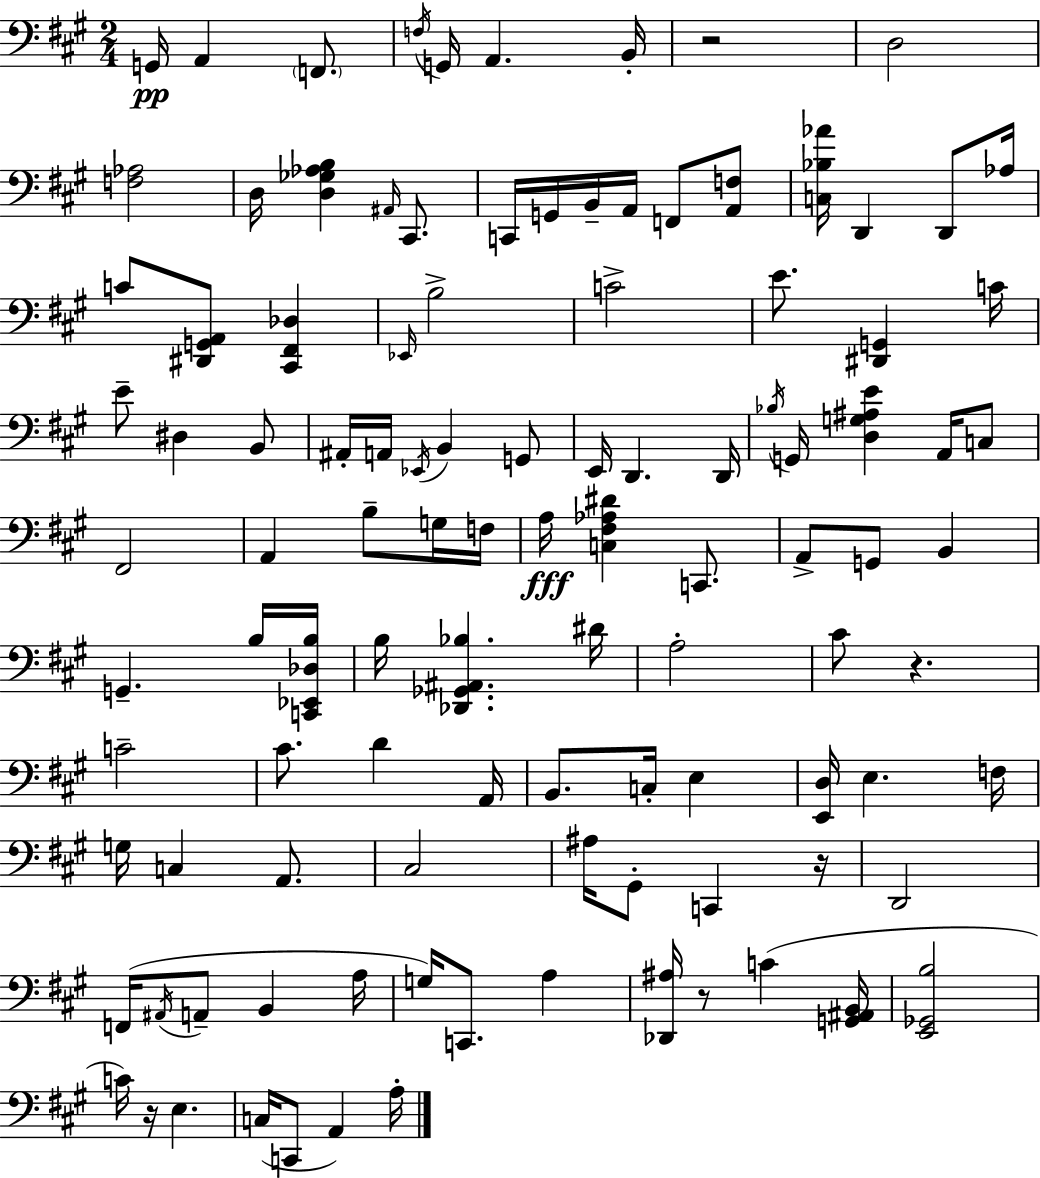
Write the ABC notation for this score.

X:1
T:
M:2/4
L:1/8
K:A clef=bass
!pp!=G,,/2 A,,2 =F,,3/2 | {/=F,/2} =G,,/2 A,,3 .B,,/2 | z4 | D,4 |
[=F,_A,]4 | D,/2 [D,_G,_A,B,]2 {^A,,/2} C,,3/2 | =C,,/2 =G,,/2 !tenuto!B,,/2 A,,/2 =F,, [A,,=F,] | [=C,_B,_A]/2 D,,2 D,, _A,/2 |
=C [^D,,=G,,A,,] [^C,,F,,_D,]2 | {_E,,/2} !accent!B,4 | !accent!=C4 | E3/2 [^D,,=G,,]2 =C/2 |
!tenuto!E ^D,2 B,, | .^A,,/2 =A,,/2 {/_E,,/2} B,,2 =G,, | E,,/2 D,,3 D,,/2 | {/_B,/2} =G,,/2 [D,=G,^A,E]2 =A,,/2 =C, |
F,,4 | A,,2 !tenuto!B, =G,/2 =F,/2 | !fff!A,/2 [=C,F,_A,^D]2 =C,,3/2 | !accent!A,, =G,, B,,2 |
!tenuto!=G,,3 B,/2 [=C,,_E,,_D,B,]/2 | B,/2 [_D,,_G,,^A,,_B,]3 ^D/2 | .A,4 | C z3 |
!tenuto!=C4 | C3/2 D2 A,,/2 | B,,3/2 .=C,/2 E,2 | [E,,D,]/2 E,3 =F,/2 |
=G,/2 =C,2 A,,3/2 | C,4 | ^A,/2 .G,, =C,,2 z/2 | D,,4 |
(=F,,/2 {/^A,,/2} !tenuto!=A,, B,,2 =A,/2 | =G,/2) =C,,3/2 A,2 | [_D,,^A,]/2 z (=C2 [=G,,^A,,B,,]/2 | [E,,_G,,B,]4 |
=C/2) z/2 E,3 | (=C,/2 =C,, A,,2) .A,/2 |]